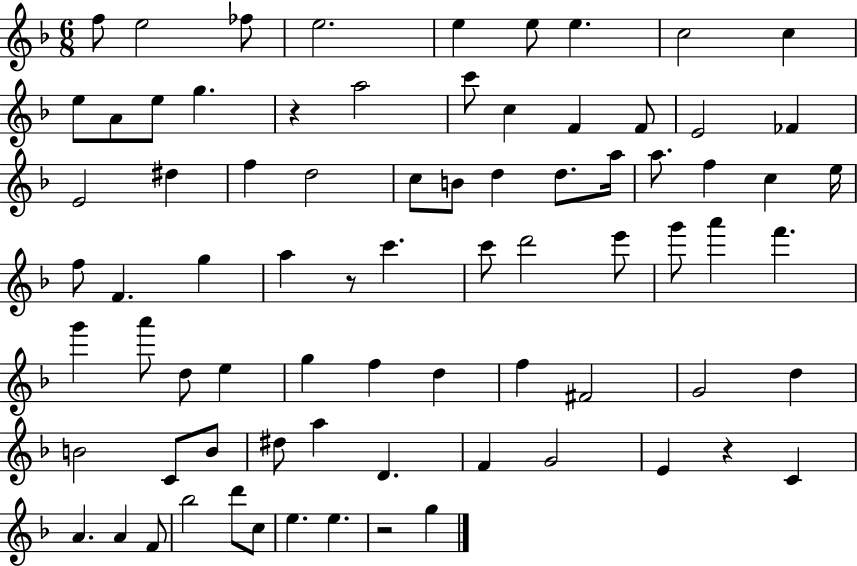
{
  \clef treble
  \numericTimeSignature
  \time 6/8
  \key f \major
  f''8 e''2 fes''8 | e''2. | e''4 e''8 e''4. | c''2 c''4 | \break e''8 a'8 e''8 g''4. | r4 a''2 | c'''8 c''4 f'4 f'8 | e'2 fes'4 | \break e'2 dis''4 | f''4 d''2 | c''8 b'8 d''4 d''8. a''16 | a''8. f''4 c''4 e''16 | \break f''8 f'4. g''4 | a''4 r8 c'''4. | c'''8 d'''2 e'''8 | g'''8 a'''4 f'''4. | \break g'''4 a'''8 d''8 e''4 | g''4 f''4 d''4 | f''4 fis'2 | g'2 d''4 | \break b'2 c'8 b'8 | dis''8 a''4 d'4. | f'4 g'2 | e'4 r4 c'4 | \break a'4. a'4 f'8 | bes''2 d'''8 c''8 | e''4. e''4. | r2 g''4 | \break \bar "|."
}